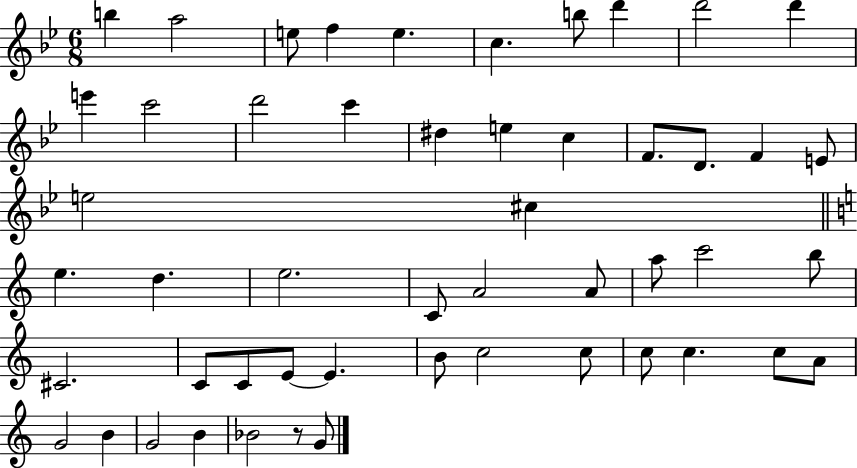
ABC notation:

X:1
T:
M:6/8
L:1/8
K:Bb
=b2 a4 | =e f2 =e3 | c3 =b d'2 | d'4 d'2 |
=e'2 c'4 | d'4 c'2 | ^d2 =e2 c2 | F3/2 D3/2 F2 =E |
=e4 ^c2 ||
K:C
e3 d3 | e6 | C A4 A | a c'4 b |
^C6 | C C E- E3 | B c4 c | c c3 c A |
G4 B2 | G4 B2 | _B4 z G |]